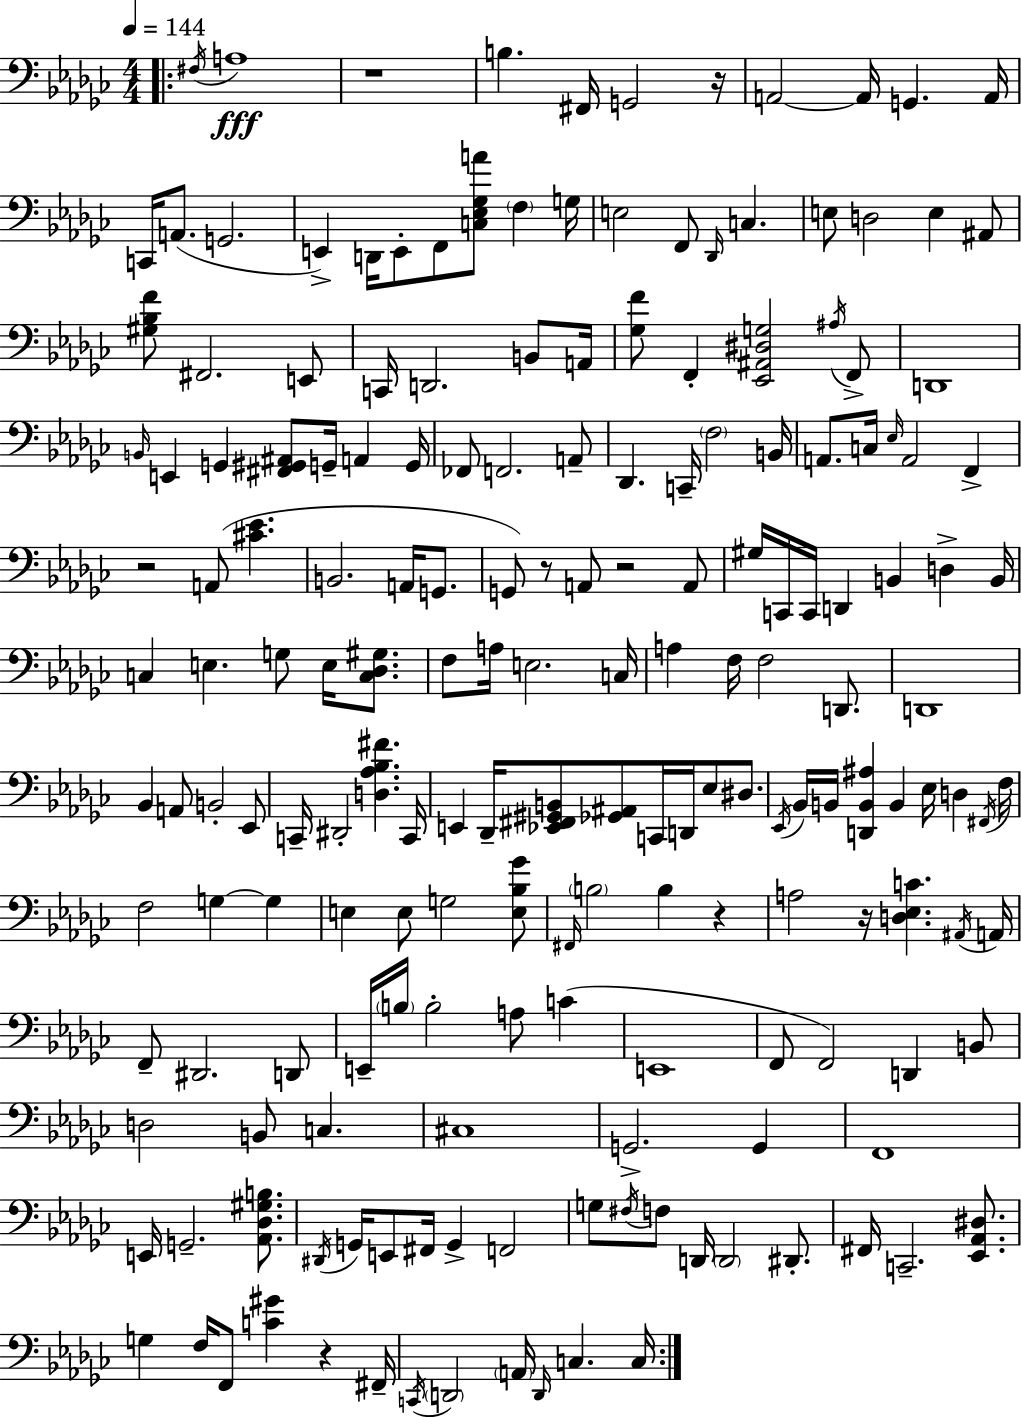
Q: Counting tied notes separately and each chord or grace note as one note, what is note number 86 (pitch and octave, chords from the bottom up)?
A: F3